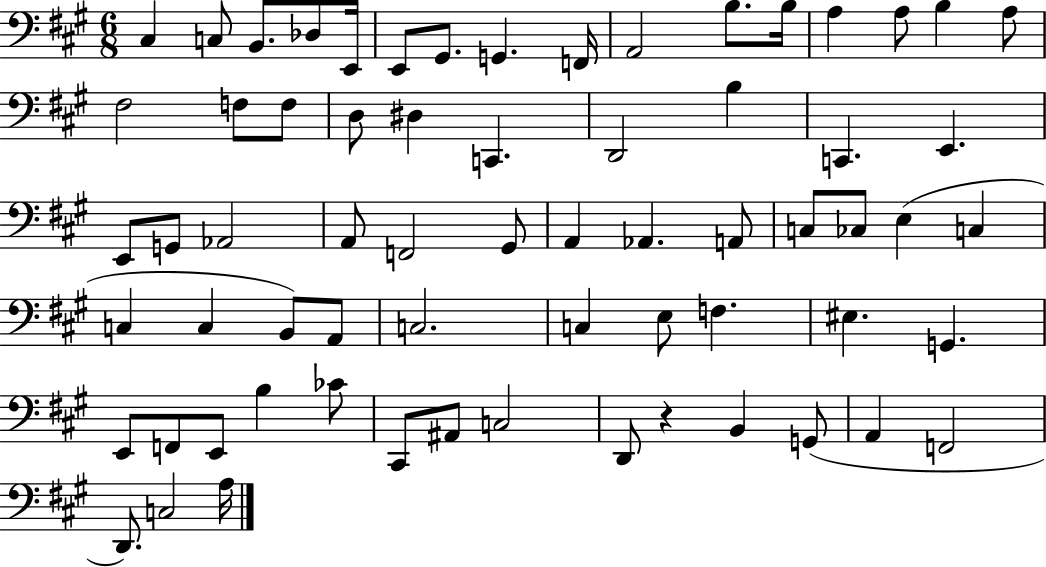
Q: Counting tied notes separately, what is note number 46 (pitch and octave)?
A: E3